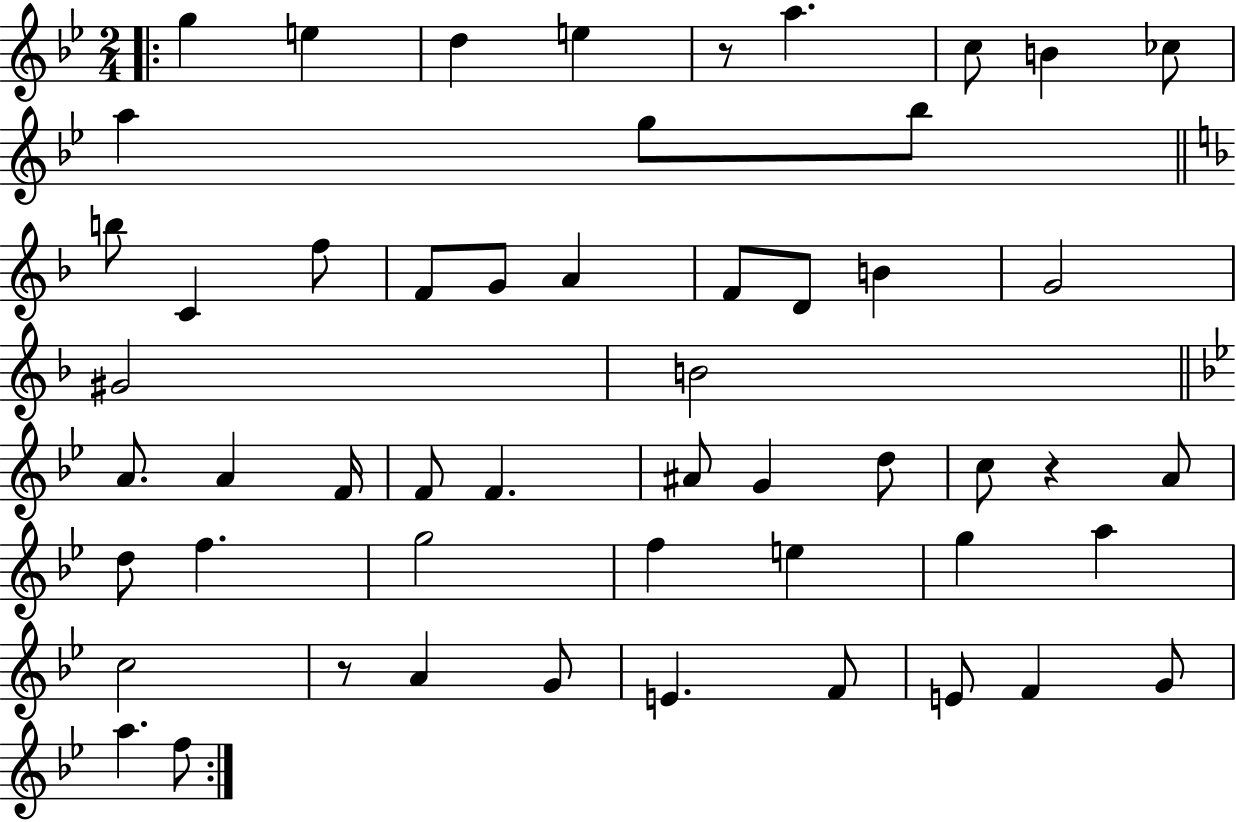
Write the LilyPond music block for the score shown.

{
  \clef treble
  \numericTimeSignature
  \time 2/4
  \key bes \major
  \repeat volta 2 { \bar ".|:" g''4 e''4 | d''4 e''4 | r8 a''4. | c''8 b'4 ces''8 | \break a''4 g''8 bes''8 | \bar "||" \break \key f \major b''8 c'4 f''8 | f'8 g'8 a'4 | f'8 d'8 b'4 | g'2 | \break gis'2 | b'2 | \bar "||" \break \key g \minor a'8. a'4 f'16 | f'8 f'4. | ais'8 g'4 d''8 | c''8 r4 a'8 | \break d''8 f''4. | g''2 | f''4 e''4 | g''4 a''4 | \break c''2 | r8 a'4 g'8 | e'4. f'8 | e'8 f'4 g'8 | \break a''4. f''8 | }
}